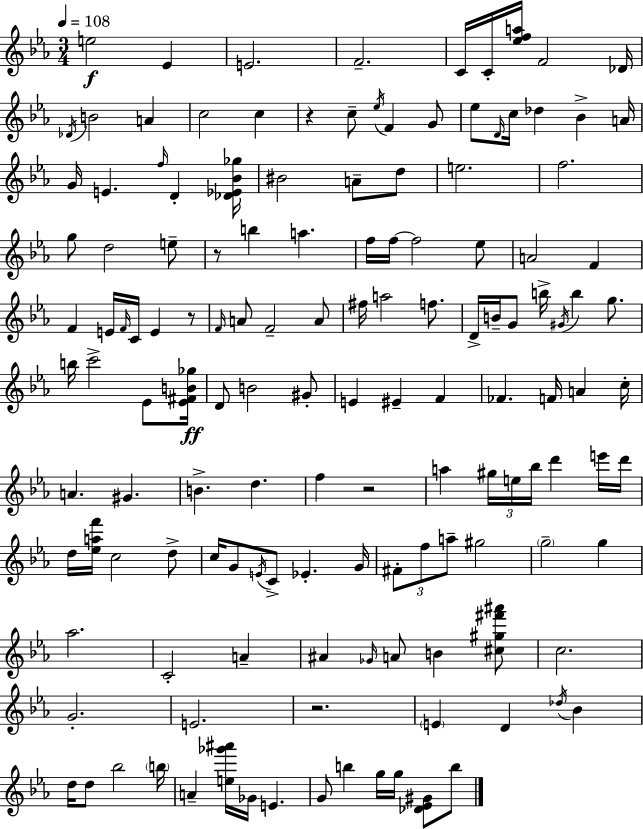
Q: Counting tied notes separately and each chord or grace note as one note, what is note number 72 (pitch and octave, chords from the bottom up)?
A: E4